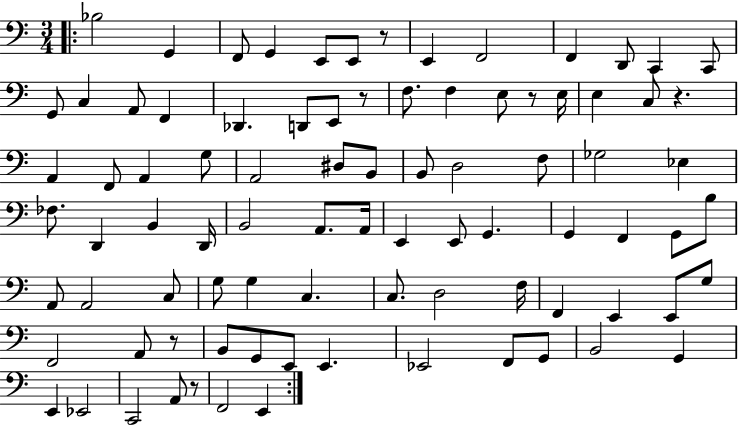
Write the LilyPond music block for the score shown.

{
  \clef bass
  \numericTimeSignature
  \time 3/4
  \key c \major
  \repeat volta 2 { \bar ".|:" bes2 g,4 | f,8 g,4 e,8 e,8 r8 | e,4 f,2 | f,4 d,8 c,4 c,8 | \break g,8 c4 a,8 f,4 | des,4. d,8 e,8 r8 | f8. f4 e8 r8 e16 | e4 c8 r4. | \break a,4 f,8 a,4 g8 | a,2 dis8 b,8 | b,8 d2 f8 | ges2 ees4 | \break fes8. d,4 b,4 d,16 | b,2 a,8. a,16 | e,4 e,8 g,4. | g,4 f,4 g,8 b8 | \break a,8 a,2 c8 | g8 g4 c4. | c8. d2 f16 | f,4 e,4 e,8 g8 | \break f,2 a,8 r8 | b,8 g,8 e,8 e,4. | ees,2 f,8 g,8 | b,2 g,4 | \break e,4 ees,2 | c,2 a,8 r8 | f,2 e,4 | }
}